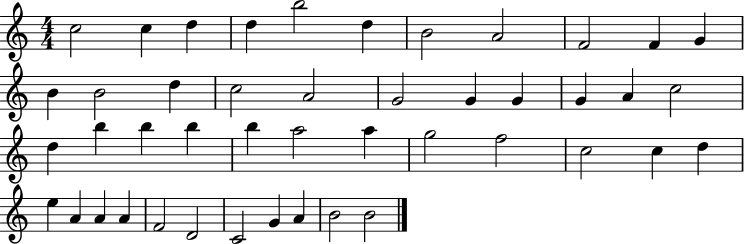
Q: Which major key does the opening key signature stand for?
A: C major